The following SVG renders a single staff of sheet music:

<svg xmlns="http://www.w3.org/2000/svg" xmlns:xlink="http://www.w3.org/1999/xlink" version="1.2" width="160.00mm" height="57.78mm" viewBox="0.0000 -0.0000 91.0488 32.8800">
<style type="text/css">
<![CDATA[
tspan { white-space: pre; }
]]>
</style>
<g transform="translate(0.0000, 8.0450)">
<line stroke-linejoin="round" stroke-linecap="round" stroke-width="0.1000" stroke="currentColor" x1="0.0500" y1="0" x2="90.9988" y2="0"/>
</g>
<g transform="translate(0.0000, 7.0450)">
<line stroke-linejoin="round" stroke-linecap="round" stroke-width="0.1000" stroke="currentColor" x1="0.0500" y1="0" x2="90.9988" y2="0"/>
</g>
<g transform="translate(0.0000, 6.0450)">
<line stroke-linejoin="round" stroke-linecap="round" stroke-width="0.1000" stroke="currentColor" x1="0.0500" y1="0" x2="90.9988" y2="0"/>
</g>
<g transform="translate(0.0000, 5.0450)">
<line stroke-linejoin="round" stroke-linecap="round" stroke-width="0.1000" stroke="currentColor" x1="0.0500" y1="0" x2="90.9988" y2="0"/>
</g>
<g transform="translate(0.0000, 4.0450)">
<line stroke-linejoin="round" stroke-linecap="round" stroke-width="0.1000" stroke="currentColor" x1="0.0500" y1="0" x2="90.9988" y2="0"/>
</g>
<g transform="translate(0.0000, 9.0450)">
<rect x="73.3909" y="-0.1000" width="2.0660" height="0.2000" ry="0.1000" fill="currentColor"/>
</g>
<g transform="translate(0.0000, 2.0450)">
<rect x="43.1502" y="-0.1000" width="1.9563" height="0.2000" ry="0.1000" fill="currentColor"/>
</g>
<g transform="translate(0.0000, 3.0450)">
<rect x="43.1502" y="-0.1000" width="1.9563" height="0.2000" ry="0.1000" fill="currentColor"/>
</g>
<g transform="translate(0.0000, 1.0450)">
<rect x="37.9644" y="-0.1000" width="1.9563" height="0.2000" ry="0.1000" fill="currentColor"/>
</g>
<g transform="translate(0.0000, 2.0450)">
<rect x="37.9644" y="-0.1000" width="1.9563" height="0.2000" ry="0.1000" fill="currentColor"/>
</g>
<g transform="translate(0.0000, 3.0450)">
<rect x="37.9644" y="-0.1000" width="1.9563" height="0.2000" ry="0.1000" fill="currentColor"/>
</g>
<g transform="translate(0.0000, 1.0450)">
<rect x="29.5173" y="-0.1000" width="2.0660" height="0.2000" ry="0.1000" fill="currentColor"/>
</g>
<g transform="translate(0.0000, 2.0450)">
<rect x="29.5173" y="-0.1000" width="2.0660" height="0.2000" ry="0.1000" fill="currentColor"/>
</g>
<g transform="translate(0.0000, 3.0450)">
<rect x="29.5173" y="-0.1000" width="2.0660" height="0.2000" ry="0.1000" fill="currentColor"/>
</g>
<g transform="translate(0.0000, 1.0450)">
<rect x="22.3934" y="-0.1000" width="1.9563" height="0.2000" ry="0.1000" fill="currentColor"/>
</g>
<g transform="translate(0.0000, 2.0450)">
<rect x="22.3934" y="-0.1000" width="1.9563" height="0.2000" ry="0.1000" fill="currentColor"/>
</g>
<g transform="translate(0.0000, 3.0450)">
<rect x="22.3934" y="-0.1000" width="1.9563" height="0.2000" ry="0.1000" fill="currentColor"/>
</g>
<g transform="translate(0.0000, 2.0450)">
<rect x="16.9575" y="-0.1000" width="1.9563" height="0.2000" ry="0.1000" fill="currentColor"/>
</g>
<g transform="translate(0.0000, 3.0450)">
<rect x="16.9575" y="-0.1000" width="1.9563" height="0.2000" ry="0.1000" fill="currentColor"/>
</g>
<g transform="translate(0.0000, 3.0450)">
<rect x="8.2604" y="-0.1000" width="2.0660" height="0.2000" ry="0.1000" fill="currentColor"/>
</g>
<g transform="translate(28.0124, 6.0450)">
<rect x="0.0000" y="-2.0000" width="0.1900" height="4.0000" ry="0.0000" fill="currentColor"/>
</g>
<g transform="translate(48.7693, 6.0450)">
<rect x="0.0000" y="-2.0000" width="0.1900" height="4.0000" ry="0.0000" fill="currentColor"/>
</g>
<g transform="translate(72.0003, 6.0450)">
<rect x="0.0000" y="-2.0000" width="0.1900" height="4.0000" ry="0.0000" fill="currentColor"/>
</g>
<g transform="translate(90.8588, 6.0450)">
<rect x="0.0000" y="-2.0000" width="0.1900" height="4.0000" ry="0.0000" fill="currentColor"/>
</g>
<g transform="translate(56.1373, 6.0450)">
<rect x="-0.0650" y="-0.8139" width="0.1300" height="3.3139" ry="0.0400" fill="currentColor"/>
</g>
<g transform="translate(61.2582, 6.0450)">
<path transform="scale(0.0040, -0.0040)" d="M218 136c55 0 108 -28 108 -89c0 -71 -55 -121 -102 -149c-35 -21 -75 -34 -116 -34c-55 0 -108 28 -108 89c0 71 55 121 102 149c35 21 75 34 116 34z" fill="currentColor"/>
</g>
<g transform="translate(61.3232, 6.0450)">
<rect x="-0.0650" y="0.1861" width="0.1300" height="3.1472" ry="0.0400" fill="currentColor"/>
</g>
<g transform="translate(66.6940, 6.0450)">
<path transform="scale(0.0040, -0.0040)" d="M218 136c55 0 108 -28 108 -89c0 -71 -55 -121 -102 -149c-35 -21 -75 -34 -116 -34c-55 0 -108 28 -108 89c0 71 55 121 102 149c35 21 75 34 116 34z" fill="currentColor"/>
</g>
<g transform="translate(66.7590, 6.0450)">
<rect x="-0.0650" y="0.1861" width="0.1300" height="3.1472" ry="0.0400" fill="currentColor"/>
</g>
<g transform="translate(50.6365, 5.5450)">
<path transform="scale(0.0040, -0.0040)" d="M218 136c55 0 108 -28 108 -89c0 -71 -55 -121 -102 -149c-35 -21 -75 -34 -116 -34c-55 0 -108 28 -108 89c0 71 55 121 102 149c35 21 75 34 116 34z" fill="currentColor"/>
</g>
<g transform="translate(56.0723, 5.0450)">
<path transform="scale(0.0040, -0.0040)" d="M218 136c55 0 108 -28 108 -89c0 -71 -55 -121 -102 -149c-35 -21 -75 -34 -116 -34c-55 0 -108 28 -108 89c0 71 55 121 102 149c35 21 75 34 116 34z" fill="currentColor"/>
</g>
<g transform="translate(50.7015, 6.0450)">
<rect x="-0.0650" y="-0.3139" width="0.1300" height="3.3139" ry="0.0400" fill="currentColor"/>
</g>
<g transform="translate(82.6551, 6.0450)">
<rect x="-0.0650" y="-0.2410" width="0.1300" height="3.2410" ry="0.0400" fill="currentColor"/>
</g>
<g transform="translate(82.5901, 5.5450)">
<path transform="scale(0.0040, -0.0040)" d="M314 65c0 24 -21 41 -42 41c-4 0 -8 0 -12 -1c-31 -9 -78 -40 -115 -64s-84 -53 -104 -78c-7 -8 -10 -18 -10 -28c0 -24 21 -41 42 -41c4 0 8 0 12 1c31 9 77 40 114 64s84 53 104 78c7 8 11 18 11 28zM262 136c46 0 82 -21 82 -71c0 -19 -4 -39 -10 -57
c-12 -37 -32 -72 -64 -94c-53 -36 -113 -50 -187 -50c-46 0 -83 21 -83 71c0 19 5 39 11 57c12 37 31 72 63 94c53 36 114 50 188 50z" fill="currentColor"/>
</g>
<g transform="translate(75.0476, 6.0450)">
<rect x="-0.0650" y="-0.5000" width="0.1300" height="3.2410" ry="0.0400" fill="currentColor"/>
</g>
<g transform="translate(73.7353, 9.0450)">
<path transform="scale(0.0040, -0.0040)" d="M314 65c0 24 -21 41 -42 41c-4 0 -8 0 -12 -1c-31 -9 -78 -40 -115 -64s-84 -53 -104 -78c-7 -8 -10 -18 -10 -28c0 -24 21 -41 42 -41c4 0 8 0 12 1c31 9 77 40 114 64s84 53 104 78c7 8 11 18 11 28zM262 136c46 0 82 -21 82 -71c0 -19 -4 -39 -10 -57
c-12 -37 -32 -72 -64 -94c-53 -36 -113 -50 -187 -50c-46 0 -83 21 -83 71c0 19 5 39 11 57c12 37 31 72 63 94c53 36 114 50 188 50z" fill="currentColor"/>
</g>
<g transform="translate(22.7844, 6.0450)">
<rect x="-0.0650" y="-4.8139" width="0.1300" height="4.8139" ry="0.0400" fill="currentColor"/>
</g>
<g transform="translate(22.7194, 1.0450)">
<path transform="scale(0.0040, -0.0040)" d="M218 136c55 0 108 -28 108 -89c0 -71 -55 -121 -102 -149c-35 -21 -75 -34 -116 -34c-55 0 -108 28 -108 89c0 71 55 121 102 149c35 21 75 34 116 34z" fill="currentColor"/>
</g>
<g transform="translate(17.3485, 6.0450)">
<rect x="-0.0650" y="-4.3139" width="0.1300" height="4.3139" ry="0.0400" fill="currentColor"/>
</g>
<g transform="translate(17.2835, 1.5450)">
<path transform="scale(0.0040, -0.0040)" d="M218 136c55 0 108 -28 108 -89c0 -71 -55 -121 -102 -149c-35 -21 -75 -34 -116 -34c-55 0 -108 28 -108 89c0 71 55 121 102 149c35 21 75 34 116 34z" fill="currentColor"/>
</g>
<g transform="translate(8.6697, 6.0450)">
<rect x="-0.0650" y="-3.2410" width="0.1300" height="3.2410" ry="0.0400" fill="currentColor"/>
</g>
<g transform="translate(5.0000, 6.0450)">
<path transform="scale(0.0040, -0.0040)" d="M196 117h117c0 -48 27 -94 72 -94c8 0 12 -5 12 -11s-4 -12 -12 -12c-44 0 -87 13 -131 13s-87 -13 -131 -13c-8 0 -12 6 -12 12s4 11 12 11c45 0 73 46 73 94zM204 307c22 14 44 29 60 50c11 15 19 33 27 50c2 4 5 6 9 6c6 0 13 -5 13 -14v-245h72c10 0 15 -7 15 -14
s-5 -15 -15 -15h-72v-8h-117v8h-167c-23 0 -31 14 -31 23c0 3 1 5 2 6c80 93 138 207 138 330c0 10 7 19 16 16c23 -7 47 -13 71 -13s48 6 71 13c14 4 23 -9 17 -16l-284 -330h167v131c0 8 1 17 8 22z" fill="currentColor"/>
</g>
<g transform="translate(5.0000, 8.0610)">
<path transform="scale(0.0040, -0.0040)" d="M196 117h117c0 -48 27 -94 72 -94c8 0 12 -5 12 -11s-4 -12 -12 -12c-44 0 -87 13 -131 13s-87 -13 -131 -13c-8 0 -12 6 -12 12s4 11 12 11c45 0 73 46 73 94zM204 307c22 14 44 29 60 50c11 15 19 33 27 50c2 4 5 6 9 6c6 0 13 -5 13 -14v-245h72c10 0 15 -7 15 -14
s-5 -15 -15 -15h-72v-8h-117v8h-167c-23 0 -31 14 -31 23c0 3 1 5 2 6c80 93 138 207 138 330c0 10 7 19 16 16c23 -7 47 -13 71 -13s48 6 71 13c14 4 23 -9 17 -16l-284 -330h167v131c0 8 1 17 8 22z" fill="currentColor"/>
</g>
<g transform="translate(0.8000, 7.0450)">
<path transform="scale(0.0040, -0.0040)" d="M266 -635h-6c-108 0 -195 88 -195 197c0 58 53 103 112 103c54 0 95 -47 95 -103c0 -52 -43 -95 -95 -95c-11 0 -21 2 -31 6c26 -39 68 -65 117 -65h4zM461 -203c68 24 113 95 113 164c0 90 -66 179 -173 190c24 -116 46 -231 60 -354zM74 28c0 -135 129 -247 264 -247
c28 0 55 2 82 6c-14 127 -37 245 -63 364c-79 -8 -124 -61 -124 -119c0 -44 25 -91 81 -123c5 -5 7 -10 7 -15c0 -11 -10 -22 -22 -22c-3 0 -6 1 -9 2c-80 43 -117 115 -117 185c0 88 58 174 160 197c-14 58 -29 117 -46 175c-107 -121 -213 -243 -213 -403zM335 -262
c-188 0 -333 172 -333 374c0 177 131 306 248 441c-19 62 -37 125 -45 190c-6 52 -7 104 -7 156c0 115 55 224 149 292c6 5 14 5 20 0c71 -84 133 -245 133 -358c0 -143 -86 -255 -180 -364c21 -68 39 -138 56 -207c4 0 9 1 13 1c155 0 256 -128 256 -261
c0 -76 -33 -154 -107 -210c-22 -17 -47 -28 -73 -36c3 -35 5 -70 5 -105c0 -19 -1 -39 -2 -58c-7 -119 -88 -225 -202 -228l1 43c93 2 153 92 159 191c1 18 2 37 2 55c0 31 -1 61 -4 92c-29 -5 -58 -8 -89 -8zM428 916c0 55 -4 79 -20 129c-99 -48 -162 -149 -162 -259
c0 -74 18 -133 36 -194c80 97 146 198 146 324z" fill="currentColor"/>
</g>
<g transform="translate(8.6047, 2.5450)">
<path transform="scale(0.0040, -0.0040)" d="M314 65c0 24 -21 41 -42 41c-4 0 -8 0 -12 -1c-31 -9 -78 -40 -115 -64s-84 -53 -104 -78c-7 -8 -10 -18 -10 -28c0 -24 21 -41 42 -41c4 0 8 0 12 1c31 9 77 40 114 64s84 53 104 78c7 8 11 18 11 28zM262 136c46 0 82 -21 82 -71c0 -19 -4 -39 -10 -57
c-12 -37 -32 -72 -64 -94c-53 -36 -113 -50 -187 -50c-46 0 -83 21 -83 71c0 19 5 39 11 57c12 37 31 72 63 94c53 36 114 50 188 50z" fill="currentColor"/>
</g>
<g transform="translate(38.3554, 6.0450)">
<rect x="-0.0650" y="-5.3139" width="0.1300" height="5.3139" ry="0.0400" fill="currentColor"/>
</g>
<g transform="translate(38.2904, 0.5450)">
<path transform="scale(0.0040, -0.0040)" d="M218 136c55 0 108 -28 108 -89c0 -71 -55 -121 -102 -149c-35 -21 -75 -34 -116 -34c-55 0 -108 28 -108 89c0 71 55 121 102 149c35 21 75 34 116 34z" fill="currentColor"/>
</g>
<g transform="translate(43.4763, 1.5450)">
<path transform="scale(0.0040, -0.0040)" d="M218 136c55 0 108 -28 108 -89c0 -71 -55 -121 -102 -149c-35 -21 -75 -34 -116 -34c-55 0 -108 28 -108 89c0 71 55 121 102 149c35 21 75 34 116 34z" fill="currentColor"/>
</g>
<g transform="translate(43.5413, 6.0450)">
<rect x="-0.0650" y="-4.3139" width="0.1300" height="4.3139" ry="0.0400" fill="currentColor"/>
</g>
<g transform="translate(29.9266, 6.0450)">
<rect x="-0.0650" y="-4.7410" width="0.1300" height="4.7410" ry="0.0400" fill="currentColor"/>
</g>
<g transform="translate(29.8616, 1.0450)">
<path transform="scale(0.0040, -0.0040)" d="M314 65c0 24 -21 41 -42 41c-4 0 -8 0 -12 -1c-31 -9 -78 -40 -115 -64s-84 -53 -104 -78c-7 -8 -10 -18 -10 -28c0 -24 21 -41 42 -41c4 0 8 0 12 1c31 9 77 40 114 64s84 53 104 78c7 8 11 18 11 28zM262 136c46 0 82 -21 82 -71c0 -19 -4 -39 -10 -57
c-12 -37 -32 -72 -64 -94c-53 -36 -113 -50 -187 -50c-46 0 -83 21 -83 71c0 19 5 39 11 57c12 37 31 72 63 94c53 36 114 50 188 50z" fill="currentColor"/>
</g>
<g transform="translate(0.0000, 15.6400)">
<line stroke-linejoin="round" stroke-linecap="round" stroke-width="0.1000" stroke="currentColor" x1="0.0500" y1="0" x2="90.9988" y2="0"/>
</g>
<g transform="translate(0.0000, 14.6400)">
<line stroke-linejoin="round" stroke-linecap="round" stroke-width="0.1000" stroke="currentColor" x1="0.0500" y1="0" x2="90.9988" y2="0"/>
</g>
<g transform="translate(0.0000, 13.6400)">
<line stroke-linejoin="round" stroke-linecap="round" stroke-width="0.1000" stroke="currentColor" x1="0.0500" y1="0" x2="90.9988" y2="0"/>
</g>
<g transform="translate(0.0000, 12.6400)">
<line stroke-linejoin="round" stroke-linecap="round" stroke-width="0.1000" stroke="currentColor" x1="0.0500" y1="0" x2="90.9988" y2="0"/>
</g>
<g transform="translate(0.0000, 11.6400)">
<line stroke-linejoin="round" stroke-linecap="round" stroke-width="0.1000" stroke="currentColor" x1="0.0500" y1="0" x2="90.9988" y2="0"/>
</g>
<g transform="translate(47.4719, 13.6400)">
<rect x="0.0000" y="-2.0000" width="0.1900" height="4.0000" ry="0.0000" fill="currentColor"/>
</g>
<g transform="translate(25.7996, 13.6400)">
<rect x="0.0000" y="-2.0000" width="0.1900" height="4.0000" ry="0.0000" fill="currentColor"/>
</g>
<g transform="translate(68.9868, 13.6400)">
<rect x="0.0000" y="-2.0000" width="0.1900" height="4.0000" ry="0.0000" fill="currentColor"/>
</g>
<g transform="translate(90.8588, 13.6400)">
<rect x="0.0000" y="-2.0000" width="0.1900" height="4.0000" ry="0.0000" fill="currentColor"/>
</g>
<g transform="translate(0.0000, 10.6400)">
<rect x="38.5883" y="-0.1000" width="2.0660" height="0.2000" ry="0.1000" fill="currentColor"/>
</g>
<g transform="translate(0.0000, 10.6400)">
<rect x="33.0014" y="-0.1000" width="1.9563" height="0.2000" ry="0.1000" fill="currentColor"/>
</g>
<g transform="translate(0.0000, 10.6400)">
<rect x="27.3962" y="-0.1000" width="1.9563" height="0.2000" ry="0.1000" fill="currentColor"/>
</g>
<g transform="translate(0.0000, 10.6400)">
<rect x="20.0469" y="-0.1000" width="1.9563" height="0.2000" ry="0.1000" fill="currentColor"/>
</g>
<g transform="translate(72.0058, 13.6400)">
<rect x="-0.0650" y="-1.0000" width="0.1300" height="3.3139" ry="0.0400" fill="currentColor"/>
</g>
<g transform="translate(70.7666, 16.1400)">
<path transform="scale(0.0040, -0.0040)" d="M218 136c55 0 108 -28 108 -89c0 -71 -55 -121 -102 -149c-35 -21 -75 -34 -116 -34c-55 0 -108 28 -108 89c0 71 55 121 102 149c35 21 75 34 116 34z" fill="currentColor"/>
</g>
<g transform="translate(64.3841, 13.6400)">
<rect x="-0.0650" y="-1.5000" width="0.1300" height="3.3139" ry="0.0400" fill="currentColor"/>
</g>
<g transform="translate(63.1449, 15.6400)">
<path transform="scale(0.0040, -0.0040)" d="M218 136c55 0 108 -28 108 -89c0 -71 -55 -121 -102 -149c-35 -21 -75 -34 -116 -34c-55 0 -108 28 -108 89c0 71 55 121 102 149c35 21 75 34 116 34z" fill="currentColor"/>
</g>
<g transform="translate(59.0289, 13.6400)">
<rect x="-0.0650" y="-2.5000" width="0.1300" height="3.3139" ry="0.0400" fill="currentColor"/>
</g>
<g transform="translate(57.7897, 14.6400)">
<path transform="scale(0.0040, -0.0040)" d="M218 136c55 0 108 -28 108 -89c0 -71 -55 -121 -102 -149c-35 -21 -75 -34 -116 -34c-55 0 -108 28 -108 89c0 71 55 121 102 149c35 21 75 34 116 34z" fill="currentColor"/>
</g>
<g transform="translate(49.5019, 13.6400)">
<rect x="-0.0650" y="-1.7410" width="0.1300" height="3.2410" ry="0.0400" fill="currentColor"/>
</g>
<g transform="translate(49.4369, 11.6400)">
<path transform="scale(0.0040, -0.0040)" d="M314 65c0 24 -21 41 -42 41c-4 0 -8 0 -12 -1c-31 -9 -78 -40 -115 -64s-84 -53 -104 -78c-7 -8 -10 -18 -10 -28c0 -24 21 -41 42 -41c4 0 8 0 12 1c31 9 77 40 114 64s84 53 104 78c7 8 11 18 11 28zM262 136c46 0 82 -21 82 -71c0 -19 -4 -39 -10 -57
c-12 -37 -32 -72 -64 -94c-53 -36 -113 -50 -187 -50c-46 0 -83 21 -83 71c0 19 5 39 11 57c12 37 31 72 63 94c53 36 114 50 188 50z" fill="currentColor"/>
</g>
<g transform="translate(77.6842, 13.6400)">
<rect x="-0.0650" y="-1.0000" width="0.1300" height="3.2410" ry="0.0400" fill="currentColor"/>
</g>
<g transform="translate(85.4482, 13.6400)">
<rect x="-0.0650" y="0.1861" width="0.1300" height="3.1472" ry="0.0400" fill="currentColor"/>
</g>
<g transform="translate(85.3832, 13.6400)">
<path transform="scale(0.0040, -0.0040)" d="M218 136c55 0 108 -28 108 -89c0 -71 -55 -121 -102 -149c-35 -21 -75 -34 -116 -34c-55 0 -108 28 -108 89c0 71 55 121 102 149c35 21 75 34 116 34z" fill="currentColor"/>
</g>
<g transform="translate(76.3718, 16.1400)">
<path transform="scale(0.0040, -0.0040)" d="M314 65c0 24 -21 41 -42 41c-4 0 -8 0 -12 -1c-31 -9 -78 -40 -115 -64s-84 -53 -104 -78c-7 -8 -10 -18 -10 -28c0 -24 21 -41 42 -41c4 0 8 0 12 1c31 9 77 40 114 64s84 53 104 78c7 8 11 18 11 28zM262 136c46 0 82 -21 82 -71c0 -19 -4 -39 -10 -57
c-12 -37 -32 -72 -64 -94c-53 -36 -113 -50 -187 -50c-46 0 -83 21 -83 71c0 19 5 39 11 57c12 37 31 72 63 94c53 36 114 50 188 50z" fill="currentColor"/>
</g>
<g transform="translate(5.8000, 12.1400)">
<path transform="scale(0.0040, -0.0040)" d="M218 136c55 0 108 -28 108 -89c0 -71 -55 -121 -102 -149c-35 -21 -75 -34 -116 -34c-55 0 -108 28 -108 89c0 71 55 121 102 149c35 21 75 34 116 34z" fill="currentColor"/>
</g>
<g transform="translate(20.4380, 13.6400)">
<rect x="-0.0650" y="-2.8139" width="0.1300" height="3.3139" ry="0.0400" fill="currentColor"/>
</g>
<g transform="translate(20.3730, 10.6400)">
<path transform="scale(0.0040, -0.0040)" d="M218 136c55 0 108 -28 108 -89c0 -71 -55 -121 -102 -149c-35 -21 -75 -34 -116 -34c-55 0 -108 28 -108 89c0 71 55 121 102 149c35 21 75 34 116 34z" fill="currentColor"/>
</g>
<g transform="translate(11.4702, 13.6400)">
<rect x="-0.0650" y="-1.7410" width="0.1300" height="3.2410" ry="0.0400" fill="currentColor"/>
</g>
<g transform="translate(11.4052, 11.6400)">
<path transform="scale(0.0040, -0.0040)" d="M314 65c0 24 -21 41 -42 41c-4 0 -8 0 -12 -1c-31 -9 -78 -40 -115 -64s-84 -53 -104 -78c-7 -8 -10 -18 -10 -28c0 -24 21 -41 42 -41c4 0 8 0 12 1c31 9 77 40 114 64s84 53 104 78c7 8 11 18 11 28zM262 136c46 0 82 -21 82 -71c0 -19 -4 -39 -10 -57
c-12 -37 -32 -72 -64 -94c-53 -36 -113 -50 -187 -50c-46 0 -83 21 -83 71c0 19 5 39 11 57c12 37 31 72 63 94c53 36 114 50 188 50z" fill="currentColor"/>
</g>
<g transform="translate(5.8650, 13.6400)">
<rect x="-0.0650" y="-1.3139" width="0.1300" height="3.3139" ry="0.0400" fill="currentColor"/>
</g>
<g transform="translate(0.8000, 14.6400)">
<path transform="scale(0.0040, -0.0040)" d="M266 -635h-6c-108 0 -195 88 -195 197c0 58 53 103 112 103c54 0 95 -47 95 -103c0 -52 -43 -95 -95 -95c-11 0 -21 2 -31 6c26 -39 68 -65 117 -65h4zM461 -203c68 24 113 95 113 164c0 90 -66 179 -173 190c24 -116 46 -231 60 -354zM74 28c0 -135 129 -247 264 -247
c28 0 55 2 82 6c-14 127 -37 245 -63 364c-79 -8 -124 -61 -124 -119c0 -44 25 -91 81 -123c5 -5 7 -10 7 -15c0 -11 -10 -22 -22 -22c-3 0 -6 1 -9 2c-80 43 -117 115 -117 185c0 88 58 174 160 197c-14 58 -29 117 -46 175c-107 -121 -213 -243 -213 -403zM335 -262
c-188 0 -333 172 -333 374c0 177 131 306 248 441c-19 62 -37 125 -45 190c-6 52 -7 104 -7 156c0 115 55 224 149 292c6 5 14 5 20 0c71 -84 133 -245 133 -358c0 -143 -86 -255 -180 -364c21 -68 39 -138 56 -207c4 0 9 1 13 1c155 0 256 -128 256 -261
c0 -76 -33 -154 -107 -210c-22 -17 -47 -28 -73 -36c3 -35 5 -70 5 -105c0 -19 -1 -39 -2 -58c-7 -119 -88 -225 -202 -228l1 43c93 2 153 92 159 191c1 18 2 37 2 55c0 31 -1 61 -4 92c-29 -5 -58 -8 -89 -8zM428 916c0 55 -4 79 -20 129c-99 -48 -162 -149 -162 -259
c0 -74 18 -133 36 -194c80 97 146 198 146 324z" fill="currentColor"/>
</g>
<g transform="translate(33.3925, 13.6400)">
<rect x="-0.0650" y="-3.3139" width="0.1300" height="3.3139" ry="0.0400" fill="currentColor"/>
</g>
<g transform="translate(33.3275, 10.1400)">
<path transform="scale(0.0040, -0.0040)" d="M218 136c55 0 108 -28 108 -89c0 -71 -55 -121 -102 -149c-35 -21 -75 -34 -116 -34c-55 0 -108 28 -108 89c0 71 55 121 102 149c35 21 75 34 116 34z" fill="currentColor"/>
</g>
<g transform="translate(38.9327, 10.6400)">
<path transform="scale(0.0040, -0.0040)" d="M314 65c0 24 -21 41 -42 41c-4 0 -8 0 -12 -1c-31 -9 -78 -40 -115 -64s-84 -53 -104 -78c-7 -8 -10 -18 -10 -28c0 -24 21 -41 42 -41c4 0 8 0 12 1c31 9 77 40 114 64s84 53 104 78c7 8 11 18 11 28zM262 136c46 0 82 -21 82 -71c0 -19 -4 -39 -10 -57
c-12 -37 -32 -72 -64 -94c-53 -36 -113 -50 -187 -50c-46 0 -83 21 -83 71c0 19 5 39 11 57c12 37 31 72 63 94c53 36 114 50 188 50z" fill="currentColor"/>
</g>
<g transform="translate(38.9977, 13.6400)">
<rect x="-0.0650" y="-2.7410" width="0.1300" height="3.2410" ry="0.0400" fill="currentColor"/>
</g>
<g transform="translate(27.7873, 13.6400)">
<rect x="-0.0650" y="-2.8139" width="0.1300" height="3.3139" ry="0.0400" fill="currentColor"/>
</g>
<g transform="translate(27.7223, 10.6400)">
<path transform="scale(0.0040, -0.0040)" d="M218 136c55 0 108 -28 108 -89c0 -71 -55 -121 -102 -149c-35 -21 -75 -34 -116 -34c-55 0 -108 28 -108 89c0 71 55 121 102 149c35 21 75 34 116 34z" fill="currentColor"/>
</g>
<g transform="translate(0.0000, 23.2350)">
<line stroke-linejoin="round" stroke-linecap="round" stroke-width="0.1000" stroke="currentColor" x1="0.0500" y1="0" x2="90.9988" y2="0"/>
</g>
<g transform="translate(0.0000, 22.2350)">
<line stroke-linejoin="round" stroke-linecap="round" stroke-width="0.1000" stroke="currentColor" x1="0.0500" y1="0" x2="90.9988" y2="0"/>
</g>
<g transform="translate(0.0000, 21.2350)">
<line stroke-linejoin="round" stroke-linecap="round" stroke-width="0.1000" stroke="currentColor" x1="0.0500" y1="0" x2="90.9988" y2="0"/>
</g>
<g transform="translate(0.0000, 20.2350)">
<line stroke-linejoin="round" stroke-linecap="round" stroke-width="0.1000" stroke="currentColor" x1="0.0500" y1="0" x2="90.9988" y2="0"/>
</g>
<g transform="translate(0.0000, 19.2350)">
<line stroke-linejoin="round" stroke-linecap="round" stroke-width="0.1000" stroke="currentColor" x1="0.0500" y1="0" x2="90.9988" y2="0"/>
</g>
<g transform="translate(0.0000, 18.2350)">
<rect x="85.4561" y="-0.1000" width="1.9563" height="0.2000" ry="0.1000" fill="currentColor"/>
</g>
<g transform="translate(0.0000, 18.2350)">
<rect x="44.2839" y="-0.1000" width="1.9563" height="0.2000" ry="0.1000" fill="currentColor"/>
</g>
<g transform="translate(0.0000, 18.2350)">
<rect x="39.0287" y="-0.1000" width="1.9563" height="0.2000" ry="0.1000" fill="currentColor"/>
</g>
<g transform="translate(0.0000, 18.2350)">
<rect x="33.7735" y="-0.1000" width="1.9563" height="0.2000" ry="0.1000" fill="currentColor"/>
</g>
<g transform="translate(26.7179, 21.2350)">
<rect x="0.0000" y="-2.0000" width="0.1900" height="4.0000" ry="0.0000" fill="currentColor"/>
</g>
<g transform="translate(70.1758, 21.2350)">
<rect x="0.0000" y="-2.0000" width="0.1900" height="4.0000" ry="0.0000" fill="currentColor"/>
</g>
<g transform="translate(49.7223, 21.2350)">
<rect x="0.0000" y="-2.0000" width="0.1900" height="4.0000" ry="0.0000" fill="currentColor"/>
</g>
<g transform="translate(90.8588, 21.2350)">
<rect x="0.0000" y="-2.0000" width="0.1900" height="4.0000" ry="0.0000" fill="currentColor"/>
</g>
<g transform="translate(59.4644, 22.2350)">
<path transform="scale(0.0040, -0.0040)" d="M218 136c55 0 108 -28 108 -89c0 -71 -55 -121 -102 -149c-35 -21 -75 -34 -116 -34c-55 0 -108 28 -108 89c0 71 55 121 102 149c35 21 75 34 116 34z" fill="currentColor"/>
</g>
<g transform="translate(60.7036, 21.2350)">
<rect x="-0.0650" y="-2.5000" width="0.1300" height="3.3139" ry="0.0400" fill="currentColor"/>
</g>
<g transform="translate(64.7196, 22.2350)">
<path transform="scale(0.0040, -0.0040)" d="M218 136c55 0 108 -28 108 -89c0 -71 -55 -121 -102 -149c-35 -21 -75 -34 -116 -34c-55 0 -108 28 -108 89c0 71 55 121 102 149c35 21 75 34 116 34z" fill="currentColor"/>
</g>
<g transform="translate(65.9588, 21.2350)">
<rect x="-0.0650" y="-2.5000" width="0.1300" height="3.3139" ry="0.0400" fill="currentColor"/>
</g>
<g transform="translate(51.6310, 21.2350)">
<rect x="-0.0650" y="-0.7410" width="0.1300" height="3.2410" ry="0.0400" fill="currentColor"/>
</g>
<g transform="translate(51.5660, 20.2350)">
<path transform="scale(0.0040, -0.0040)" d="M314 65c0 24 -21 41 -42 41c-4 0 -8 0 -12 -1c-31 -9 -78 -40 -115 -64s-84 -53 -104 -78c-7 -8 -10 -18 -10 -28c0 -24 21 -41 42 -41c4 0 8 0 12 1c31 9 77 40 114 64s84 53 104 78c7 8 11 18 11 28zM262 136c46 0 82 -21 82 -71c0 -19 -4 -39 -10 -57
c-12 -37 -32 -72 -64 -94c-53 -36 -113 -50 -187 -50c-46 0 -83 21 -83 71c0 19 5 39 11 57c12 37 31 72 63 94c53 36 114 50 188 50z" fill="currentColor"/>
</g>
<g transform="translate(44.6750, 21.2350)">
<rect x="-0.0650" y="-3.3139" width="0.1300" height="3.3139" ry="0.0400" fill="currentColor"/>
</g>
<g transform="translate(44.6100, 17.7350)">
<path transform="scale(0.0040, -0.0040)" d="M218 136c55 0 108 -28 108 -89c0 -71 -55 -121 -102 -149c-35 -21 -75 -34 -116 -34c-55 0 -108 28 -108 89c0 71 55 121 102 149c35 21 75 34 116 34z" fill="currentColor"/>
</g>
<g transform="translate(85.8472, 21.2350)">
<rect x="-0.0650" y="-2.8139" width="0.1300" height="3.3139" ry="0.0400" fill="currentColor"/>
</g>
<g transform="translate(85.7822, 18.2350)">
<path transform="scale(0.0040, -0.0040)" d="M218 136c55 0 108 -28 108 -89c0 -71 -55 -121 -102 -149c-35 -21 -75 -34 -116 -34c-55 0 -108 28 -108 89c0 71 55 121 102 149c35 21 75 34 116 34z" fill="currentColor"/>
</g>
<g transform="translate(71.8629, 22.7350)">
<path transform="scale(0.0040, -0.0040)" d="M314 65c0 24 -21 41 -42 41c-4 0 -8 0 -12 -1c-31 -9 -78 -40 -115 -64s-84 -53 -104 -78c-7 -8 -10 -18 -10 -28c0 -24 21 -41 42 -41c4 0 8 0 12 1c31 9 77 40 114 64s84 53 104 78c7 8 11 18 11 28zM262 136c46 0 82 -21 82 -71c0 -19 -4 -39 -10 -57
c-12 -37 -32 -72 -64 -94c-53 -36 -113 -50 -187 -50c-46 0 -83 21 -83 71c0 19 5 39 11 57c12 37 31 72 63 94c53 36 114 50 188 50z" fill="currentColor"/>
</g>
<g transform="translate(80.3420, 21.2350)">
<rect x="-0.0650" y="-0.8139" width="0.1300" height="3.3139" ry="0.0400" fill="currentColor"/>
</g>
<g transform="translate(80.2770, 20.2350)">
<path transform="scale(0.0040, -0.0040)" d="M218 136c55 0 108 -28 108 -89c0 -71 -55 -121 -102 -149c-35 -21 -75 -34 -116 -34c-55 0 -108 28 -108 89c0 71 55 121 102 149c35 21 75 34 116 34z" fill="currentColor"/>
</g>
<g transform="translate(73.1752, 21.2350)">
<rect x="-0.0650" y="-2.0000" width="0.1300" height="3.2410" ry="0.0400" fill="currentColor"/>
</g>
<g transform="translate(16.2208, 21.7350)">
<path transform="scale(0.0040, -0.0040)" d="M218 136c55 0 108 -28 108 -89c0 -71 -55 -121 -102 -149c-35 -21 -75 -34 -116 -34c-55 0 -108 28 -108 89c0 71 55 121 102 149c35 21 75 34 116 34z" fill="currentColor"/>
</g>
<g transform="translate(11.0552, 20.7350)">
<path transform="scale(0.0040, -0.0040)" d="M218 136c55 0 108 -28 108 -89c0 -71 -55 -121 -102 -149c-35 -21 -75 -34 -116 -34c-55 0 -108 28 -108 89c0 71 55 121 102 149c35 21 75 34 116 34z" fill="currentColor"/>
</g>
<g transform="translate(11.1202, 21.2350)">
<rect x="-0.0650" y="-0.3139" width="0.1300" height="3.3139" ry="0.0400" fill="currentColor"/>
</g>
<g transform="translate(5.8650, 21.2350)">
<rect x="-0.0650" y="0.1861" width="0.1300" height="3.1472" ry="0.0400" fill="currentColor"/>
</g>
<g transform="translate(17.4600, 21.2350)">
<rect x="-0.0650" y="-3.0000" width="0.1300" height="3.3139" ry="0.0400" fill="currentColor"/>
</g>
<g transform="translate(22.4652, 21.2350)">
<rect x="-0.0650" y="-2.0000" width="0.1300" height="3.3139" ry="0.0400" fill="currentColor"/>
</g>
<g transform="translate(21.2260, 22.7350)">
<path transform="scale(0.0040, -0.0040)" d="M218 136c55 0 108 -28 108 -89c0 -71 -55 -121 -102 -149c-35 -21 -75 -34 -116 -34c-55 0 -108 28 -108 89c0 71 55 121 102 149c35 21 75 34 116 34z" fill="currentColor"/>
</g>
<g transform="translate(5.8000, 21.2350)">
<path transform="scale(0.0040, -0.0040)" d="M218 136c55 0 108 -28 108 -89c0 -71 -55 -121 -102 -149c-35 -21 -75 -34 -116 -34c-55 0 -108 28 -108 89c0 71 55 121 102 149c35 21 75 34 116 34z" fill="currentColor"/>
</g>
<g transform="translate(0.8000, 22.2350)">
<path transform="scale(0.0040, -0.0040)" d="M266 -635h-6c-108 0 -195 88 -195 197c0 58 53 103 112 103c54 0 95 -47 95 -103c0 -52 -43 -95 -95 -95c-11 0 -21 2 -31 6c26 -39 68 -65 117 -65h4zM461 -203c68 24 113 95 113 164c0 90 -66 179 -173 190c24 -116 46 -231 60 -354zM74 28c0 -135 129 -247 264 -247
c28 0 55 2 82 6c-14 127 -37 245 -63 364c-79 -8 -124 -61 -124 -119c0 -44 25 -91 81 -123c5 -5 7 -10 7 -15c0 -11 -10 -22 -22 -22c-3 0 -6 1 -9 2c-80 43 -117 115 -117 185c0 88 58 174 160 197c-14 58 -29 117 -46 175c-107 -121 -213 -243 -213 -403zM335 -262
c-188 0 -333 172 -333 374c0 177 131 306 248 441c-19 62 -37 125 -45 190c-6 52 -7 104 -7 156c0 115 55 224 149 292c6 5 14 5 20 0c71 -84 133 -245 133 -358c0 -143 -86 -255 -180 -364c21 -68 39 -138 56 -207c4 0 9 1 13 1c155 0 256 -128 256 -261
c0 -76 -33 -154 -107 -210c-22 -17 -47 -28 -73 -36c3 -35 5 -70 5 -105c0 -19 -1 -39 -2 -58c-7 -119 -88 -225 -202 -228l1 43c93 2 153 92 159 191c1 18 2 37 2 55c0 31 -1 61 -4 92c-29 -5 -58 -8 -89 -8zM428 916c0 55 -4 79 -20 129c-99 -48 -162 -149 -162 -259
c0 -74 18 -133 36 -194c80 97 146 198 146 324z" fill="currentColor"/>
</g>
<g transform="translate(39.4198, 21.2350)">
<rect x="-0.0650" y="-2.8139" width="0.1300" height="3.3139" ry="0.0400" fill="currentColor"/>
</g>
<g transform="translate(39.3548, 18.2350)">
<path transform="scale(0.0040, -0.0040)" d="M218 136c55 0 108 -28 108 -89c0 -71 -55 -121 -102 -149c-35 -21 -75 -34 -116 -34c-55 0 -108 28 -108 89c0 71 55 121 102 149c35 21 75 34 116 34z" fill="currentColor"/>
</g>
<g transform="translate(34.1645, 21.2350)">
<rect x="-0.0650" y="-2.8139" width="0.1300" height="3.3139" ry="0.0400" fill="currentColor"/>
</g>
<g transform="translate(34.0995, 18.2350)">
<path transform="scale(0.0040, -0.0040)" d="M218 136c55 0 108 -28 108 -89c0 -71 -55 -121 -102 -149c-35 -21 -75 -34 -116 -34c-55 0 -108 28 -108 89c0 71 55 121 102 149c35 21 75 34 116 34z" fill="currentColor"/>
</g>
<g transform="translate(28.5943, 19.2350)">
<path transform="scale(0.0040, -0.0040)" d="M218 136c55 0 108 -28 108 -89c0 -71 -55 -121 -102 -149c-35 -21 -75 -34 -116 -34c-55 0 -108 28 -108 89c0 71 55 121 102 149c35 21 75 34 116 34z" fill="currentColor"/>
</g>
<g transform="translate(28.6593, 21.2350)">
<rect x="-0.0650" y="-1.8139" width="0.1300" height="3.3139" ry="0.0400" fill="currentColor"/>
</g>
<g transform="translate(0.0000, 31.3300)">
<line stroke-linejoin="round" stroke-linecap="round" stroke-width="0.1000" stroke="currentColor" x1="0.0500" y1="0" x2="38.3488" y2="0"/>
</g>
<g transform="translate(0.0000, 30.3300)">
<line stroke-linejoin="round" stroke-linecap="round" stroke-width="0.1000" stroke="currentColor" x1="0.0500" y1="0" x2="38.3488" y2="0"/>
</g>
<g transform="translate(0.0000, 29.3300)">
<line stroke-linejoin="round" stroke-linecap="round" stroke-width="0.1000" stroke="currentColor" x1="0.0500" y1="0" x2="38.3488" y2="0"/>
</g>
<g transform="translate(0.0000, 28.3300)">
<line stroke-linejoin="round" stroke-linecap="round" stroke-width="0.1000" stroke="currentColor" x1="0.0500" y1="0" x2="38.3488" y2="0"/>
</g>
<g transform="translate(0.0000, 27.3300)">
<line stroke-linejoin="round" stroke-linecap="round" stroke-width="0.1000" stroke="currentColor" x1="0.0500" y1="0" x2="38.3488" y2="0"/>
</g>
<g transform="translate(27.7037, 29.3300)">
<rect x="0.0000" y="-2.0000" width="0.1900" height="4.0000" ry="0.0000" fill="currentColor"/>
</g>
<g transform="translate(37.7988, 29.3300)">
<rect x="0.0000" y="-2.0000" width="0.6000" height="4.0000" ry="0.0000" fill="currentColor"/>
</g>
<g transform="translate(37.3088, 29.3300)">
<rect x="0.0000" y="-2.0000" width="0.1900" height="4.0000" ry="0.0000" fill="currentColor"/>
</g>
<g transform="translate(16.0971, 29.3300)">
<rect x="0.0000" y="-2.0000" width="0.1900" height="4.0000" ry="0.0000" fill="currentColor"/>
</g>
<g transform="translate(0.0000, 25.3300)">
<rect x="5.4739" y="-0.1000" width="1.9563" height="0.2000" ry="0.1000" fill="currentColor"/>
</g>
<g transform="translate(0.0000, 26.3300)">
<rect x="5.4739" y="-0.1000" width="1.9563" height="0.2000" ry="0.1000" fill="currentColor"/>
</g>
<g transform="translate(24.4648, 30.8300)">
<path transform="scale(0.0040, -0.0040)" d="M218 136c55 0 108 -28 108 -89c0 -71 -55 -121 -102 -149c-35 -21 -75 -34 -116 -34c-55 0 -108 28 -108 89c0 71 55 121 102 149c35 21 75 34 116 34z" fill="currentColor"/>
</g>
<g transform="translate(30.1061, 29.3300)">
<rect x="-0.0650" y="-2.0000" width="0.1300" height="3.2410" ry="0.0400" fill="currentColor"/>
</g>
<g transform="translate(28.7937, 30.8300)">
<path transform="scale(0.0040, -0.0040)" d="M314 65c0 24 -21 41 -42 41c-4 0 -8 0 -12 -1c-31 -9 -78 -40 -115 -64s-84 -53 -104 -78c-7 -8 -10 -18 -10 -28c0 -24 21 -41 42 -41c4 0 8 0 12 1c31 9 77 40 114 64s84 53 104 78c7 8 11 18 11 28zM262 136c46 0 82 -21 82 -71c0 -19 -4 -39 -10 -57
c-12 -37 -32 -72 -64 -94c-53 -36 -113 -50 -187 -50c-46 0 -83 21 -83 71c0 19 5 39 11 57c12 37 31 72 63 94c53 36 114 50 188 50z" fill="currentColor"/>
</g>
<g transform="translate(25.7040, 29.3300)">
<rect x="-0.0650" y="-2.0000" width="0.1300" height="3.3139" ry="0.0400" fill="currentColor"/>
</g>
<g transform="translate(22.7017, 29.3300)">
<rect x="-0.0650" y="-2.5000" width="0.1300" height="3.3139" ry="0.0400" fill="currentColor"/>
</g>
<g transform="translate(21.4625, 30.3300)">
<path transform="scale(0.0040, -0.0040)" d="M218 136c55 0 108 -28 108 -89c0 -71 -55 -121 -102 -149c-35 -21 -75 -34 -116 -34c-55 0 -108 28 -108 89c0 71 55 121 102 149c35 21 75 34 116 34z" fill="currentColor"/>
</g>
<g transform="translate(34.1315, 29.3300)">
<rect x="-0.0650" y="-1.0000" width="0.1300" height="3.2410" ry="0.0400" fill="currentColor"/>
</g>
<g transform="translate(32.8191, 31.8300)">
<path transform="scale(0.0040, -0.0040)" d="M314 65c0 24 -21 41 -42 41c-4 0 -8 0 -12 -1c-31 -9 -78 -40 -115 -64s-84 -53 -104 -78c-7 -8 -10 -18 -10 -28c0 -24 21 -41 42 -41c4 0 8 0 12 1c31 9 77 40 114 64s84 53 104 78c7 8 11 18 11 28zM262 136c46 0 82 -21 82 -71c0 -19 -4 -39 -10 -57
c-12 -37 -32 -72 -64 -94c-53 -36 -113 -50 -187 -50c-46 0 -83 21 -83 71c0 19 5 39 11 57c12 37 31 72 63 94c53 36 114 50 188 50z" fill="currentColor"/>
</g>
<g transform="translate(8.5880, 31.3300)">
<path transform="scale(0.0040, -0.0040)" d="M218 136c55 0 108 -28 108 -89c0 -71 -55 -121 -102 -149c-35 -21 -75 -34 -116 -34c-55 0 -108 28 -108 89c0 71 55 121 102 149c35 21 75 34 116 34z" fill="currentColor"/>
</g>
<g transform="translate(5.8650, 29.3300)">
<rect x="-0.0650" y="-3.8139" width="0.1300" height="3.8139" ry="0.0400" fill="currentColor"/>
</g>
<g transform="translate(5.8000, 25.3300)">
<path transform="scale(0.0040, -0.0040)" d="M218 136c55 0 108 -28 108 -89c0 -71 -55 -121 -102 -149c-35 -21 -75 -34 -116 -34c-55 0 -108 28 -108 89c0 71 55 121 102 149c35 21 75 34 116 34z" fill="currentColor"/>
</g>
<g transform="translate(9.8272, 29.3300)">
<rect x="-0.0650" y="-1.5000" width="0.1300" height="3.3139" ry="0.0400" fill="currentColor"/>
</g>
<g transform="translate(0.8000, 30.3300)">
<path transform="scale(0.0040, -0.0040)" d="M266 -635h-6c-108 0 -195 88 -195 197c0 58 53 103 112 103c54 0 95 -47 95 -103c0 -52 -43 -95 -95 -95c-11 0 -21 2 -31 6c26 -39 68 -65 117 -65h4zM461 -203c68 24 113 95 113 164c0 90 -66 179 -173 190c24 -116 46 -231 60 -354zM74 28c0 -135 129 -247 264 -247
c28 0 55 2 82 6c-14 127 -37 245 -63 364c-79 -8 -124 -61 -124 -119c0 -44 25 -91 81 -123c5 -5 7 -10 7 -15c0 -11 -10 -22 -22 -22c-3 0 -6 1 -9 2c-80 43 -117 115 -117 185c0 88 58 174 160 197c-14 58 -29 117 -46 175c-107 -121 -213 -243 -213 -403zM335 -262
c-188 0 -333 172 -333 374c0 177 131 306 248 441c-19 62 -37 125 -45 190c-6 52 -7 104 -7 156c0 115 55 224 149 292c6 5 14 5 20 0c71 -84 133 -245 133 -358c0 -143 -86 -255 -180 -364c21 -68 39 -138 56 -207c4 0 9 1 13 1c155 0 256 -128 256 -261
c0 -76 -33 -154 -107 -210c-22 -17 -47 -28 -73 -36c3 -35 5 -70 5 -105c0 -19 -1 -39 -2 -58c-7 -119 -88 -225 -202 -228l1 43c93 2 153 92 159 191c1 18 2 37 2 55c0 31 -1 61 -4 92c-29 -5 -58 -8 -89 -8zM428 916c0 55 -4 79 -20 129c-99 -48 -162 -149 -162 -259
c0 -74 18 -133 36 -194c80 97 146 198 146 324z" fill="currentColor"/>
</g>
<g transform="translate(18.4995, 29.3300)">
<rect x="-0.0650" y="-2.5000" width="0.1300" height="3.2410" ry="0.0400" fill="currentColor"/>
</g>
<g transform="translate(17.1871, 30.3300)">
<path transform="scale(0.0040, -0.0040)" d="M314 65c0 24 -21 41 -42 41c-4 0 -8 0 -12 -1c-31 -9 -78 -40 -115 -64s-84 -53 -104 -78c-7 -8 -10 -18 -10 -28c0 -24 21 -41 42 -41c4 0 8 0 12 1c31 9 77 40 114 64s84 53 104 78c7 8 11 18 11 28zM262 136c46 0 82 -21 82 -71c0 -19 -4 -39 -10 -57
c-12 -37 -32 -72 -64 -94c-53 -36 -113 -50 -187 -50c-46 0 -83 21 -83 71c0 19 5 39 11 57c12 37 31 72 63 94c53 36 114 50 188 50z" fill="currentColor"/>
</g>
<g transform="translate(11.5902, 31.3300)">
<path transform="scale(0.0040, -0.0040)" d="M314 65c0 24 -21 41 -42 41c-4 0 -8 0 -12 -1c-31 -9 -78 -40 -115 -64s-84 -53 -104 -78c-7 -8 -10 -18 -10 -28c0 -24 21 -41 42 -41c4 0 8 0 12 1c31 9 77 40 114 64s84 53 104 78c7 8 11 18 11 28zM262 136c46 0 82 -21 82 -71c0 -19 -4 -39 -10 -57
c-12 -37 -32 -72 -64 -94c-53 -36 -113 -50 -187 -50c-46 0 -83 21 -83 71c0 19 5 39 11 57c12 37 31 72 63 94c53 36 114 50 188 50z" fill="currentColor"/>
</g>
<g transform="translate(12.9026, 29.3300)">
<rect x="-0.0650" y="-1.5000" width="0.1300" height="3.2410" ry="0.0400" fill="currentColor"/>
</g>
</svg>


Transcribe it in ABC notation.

X:1
T:
M:4/4
L:1/8
K:C
b4 d'2 e'2 | e'4 f'2 d'2 | c2 d2 B2 B2 | C4 c4 |
e2 f4 a2 | a2 b2 a4 | f4 G2 E2 | D2 D4 B2 |
B2 c2 A2 F2 | f2 a2 a2 b2 | d4 G2 G2 | F4 d2 a2 |
c'2 E2 E4 | G4 G2 F2 | F4 D4 |]